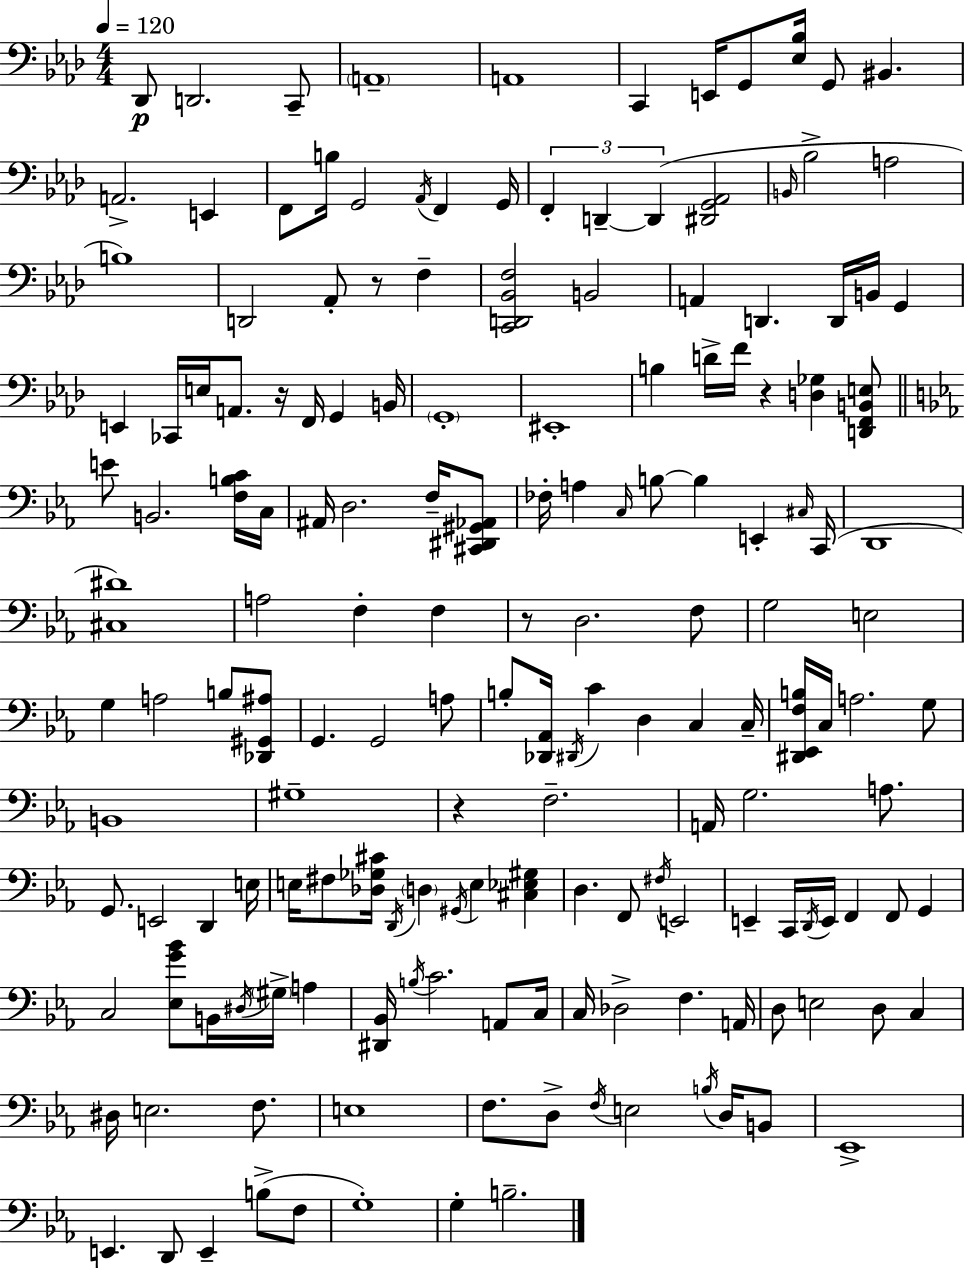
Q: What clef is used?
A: bass